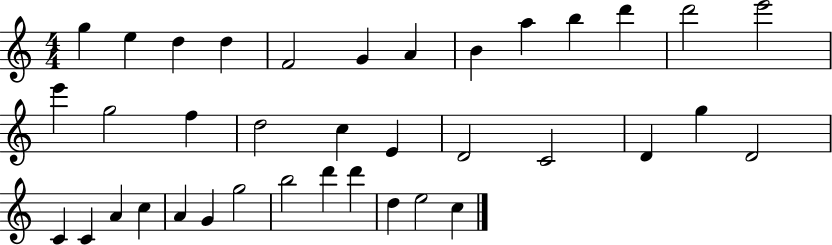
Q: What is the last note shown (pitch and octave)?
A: C5